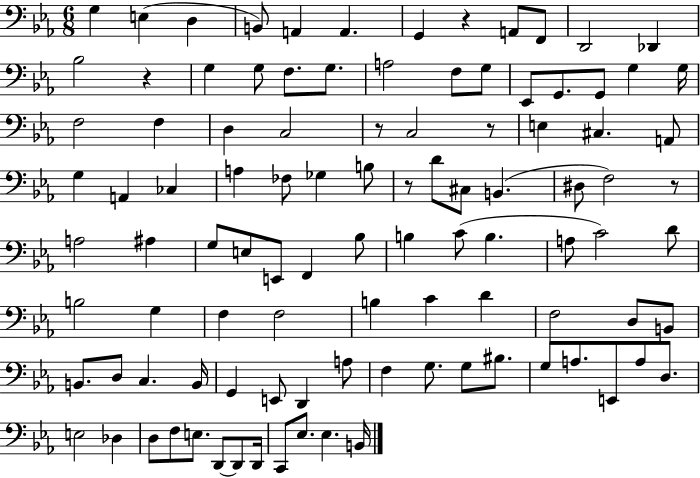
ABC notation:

X:1
T:
M:6/8
L:1/8
K:Eb clef=bass
G,2 (=E,2 D,2 | =B,,) =A,,2 =A,,3 | G,,2 z2 =A,, F,, | D,,4 _D,,2 |
B,4 z2 | G,2 G, F,3/2 G,3/2 | =A,4 F, G, | E,, G,,3/2 G,, G,2 G,/2 |
F,4 F,2 | D,2 C,4 | z C,4 z | =E,2 ^C,3 =A,, |
G,2 =A,,2 _C,2 | =A,2 _F, _G,2 =B, | z D ^C, (=B,,3 | ^D, F,4) z |
=A,4 ^A,2 | G, =E, =E,, F,,2 B, | =B,2 (C =B,3 | =A, C4) D |
=B,4 G,2 | F,2 F,4 | =B,2 C2 D2 | F,4 D, =B,, |
=B,,3/2 D, C,3 =B,,/2 | G,,2 =E,, D,,2 =A, | F,2 G,3/2 G, ^B,3/2 | G, =A,3/2 =E,, =A, D,3/2 |
=E,4 _D,2 | D, F, =E,3/2 D,,- D,, D,,/2 | C,, E,3/2 E,3 =B,,/2 |]